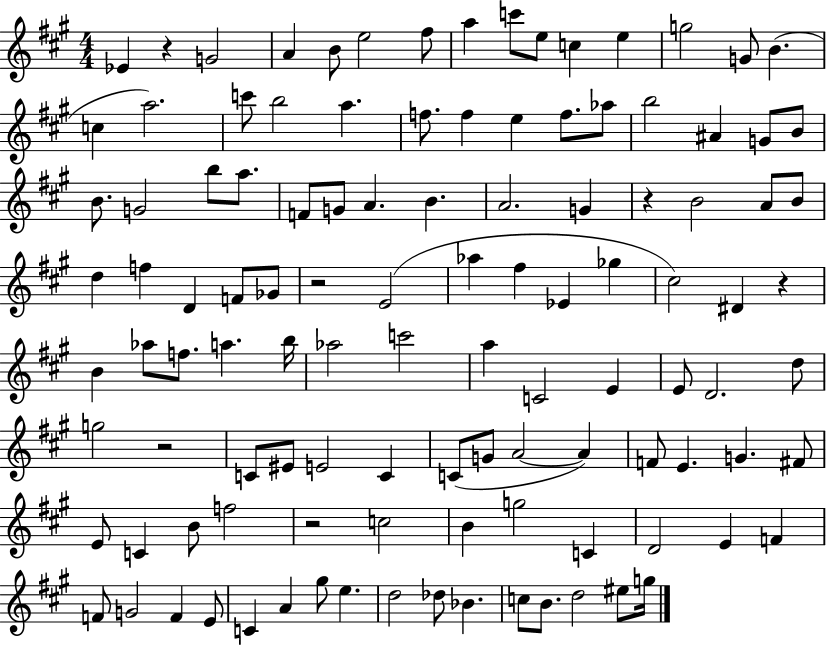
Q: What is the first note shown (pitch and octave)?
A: Eb4